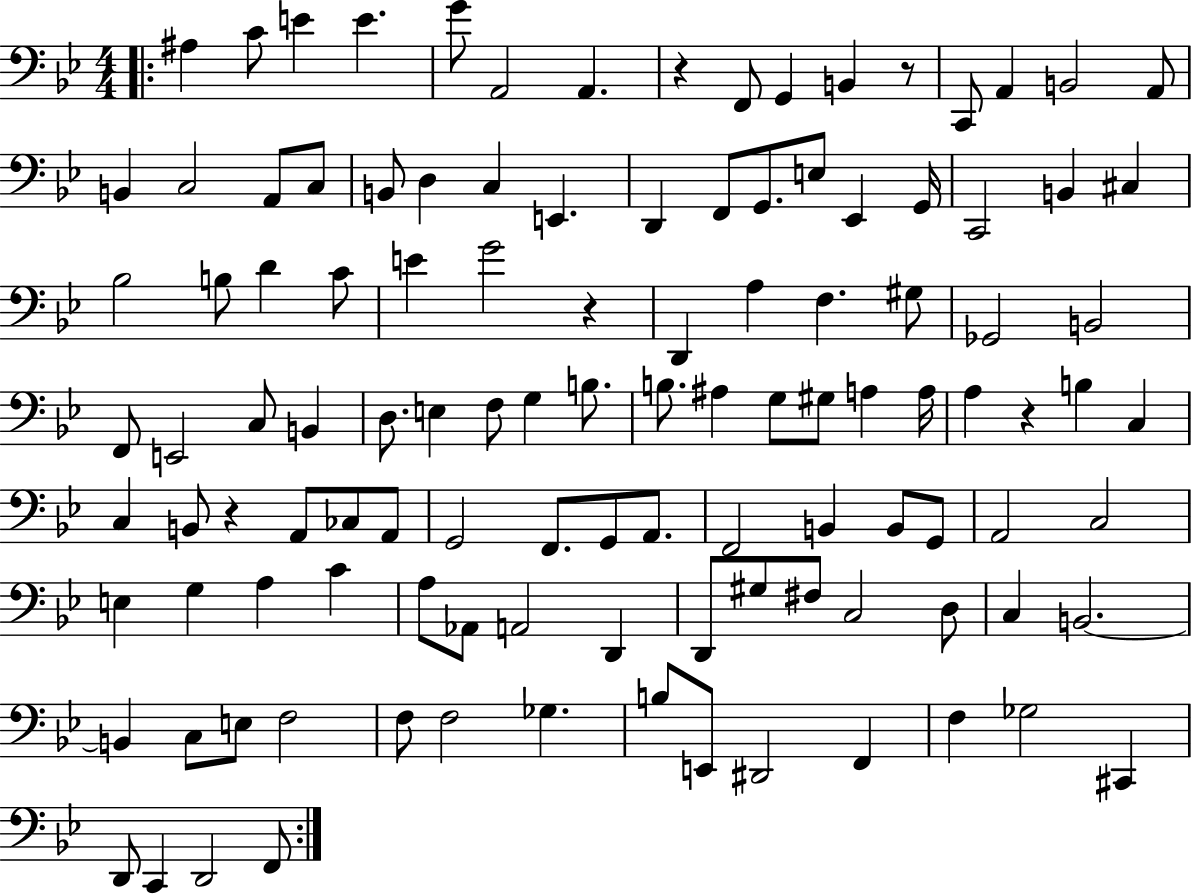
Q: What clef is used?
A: bass